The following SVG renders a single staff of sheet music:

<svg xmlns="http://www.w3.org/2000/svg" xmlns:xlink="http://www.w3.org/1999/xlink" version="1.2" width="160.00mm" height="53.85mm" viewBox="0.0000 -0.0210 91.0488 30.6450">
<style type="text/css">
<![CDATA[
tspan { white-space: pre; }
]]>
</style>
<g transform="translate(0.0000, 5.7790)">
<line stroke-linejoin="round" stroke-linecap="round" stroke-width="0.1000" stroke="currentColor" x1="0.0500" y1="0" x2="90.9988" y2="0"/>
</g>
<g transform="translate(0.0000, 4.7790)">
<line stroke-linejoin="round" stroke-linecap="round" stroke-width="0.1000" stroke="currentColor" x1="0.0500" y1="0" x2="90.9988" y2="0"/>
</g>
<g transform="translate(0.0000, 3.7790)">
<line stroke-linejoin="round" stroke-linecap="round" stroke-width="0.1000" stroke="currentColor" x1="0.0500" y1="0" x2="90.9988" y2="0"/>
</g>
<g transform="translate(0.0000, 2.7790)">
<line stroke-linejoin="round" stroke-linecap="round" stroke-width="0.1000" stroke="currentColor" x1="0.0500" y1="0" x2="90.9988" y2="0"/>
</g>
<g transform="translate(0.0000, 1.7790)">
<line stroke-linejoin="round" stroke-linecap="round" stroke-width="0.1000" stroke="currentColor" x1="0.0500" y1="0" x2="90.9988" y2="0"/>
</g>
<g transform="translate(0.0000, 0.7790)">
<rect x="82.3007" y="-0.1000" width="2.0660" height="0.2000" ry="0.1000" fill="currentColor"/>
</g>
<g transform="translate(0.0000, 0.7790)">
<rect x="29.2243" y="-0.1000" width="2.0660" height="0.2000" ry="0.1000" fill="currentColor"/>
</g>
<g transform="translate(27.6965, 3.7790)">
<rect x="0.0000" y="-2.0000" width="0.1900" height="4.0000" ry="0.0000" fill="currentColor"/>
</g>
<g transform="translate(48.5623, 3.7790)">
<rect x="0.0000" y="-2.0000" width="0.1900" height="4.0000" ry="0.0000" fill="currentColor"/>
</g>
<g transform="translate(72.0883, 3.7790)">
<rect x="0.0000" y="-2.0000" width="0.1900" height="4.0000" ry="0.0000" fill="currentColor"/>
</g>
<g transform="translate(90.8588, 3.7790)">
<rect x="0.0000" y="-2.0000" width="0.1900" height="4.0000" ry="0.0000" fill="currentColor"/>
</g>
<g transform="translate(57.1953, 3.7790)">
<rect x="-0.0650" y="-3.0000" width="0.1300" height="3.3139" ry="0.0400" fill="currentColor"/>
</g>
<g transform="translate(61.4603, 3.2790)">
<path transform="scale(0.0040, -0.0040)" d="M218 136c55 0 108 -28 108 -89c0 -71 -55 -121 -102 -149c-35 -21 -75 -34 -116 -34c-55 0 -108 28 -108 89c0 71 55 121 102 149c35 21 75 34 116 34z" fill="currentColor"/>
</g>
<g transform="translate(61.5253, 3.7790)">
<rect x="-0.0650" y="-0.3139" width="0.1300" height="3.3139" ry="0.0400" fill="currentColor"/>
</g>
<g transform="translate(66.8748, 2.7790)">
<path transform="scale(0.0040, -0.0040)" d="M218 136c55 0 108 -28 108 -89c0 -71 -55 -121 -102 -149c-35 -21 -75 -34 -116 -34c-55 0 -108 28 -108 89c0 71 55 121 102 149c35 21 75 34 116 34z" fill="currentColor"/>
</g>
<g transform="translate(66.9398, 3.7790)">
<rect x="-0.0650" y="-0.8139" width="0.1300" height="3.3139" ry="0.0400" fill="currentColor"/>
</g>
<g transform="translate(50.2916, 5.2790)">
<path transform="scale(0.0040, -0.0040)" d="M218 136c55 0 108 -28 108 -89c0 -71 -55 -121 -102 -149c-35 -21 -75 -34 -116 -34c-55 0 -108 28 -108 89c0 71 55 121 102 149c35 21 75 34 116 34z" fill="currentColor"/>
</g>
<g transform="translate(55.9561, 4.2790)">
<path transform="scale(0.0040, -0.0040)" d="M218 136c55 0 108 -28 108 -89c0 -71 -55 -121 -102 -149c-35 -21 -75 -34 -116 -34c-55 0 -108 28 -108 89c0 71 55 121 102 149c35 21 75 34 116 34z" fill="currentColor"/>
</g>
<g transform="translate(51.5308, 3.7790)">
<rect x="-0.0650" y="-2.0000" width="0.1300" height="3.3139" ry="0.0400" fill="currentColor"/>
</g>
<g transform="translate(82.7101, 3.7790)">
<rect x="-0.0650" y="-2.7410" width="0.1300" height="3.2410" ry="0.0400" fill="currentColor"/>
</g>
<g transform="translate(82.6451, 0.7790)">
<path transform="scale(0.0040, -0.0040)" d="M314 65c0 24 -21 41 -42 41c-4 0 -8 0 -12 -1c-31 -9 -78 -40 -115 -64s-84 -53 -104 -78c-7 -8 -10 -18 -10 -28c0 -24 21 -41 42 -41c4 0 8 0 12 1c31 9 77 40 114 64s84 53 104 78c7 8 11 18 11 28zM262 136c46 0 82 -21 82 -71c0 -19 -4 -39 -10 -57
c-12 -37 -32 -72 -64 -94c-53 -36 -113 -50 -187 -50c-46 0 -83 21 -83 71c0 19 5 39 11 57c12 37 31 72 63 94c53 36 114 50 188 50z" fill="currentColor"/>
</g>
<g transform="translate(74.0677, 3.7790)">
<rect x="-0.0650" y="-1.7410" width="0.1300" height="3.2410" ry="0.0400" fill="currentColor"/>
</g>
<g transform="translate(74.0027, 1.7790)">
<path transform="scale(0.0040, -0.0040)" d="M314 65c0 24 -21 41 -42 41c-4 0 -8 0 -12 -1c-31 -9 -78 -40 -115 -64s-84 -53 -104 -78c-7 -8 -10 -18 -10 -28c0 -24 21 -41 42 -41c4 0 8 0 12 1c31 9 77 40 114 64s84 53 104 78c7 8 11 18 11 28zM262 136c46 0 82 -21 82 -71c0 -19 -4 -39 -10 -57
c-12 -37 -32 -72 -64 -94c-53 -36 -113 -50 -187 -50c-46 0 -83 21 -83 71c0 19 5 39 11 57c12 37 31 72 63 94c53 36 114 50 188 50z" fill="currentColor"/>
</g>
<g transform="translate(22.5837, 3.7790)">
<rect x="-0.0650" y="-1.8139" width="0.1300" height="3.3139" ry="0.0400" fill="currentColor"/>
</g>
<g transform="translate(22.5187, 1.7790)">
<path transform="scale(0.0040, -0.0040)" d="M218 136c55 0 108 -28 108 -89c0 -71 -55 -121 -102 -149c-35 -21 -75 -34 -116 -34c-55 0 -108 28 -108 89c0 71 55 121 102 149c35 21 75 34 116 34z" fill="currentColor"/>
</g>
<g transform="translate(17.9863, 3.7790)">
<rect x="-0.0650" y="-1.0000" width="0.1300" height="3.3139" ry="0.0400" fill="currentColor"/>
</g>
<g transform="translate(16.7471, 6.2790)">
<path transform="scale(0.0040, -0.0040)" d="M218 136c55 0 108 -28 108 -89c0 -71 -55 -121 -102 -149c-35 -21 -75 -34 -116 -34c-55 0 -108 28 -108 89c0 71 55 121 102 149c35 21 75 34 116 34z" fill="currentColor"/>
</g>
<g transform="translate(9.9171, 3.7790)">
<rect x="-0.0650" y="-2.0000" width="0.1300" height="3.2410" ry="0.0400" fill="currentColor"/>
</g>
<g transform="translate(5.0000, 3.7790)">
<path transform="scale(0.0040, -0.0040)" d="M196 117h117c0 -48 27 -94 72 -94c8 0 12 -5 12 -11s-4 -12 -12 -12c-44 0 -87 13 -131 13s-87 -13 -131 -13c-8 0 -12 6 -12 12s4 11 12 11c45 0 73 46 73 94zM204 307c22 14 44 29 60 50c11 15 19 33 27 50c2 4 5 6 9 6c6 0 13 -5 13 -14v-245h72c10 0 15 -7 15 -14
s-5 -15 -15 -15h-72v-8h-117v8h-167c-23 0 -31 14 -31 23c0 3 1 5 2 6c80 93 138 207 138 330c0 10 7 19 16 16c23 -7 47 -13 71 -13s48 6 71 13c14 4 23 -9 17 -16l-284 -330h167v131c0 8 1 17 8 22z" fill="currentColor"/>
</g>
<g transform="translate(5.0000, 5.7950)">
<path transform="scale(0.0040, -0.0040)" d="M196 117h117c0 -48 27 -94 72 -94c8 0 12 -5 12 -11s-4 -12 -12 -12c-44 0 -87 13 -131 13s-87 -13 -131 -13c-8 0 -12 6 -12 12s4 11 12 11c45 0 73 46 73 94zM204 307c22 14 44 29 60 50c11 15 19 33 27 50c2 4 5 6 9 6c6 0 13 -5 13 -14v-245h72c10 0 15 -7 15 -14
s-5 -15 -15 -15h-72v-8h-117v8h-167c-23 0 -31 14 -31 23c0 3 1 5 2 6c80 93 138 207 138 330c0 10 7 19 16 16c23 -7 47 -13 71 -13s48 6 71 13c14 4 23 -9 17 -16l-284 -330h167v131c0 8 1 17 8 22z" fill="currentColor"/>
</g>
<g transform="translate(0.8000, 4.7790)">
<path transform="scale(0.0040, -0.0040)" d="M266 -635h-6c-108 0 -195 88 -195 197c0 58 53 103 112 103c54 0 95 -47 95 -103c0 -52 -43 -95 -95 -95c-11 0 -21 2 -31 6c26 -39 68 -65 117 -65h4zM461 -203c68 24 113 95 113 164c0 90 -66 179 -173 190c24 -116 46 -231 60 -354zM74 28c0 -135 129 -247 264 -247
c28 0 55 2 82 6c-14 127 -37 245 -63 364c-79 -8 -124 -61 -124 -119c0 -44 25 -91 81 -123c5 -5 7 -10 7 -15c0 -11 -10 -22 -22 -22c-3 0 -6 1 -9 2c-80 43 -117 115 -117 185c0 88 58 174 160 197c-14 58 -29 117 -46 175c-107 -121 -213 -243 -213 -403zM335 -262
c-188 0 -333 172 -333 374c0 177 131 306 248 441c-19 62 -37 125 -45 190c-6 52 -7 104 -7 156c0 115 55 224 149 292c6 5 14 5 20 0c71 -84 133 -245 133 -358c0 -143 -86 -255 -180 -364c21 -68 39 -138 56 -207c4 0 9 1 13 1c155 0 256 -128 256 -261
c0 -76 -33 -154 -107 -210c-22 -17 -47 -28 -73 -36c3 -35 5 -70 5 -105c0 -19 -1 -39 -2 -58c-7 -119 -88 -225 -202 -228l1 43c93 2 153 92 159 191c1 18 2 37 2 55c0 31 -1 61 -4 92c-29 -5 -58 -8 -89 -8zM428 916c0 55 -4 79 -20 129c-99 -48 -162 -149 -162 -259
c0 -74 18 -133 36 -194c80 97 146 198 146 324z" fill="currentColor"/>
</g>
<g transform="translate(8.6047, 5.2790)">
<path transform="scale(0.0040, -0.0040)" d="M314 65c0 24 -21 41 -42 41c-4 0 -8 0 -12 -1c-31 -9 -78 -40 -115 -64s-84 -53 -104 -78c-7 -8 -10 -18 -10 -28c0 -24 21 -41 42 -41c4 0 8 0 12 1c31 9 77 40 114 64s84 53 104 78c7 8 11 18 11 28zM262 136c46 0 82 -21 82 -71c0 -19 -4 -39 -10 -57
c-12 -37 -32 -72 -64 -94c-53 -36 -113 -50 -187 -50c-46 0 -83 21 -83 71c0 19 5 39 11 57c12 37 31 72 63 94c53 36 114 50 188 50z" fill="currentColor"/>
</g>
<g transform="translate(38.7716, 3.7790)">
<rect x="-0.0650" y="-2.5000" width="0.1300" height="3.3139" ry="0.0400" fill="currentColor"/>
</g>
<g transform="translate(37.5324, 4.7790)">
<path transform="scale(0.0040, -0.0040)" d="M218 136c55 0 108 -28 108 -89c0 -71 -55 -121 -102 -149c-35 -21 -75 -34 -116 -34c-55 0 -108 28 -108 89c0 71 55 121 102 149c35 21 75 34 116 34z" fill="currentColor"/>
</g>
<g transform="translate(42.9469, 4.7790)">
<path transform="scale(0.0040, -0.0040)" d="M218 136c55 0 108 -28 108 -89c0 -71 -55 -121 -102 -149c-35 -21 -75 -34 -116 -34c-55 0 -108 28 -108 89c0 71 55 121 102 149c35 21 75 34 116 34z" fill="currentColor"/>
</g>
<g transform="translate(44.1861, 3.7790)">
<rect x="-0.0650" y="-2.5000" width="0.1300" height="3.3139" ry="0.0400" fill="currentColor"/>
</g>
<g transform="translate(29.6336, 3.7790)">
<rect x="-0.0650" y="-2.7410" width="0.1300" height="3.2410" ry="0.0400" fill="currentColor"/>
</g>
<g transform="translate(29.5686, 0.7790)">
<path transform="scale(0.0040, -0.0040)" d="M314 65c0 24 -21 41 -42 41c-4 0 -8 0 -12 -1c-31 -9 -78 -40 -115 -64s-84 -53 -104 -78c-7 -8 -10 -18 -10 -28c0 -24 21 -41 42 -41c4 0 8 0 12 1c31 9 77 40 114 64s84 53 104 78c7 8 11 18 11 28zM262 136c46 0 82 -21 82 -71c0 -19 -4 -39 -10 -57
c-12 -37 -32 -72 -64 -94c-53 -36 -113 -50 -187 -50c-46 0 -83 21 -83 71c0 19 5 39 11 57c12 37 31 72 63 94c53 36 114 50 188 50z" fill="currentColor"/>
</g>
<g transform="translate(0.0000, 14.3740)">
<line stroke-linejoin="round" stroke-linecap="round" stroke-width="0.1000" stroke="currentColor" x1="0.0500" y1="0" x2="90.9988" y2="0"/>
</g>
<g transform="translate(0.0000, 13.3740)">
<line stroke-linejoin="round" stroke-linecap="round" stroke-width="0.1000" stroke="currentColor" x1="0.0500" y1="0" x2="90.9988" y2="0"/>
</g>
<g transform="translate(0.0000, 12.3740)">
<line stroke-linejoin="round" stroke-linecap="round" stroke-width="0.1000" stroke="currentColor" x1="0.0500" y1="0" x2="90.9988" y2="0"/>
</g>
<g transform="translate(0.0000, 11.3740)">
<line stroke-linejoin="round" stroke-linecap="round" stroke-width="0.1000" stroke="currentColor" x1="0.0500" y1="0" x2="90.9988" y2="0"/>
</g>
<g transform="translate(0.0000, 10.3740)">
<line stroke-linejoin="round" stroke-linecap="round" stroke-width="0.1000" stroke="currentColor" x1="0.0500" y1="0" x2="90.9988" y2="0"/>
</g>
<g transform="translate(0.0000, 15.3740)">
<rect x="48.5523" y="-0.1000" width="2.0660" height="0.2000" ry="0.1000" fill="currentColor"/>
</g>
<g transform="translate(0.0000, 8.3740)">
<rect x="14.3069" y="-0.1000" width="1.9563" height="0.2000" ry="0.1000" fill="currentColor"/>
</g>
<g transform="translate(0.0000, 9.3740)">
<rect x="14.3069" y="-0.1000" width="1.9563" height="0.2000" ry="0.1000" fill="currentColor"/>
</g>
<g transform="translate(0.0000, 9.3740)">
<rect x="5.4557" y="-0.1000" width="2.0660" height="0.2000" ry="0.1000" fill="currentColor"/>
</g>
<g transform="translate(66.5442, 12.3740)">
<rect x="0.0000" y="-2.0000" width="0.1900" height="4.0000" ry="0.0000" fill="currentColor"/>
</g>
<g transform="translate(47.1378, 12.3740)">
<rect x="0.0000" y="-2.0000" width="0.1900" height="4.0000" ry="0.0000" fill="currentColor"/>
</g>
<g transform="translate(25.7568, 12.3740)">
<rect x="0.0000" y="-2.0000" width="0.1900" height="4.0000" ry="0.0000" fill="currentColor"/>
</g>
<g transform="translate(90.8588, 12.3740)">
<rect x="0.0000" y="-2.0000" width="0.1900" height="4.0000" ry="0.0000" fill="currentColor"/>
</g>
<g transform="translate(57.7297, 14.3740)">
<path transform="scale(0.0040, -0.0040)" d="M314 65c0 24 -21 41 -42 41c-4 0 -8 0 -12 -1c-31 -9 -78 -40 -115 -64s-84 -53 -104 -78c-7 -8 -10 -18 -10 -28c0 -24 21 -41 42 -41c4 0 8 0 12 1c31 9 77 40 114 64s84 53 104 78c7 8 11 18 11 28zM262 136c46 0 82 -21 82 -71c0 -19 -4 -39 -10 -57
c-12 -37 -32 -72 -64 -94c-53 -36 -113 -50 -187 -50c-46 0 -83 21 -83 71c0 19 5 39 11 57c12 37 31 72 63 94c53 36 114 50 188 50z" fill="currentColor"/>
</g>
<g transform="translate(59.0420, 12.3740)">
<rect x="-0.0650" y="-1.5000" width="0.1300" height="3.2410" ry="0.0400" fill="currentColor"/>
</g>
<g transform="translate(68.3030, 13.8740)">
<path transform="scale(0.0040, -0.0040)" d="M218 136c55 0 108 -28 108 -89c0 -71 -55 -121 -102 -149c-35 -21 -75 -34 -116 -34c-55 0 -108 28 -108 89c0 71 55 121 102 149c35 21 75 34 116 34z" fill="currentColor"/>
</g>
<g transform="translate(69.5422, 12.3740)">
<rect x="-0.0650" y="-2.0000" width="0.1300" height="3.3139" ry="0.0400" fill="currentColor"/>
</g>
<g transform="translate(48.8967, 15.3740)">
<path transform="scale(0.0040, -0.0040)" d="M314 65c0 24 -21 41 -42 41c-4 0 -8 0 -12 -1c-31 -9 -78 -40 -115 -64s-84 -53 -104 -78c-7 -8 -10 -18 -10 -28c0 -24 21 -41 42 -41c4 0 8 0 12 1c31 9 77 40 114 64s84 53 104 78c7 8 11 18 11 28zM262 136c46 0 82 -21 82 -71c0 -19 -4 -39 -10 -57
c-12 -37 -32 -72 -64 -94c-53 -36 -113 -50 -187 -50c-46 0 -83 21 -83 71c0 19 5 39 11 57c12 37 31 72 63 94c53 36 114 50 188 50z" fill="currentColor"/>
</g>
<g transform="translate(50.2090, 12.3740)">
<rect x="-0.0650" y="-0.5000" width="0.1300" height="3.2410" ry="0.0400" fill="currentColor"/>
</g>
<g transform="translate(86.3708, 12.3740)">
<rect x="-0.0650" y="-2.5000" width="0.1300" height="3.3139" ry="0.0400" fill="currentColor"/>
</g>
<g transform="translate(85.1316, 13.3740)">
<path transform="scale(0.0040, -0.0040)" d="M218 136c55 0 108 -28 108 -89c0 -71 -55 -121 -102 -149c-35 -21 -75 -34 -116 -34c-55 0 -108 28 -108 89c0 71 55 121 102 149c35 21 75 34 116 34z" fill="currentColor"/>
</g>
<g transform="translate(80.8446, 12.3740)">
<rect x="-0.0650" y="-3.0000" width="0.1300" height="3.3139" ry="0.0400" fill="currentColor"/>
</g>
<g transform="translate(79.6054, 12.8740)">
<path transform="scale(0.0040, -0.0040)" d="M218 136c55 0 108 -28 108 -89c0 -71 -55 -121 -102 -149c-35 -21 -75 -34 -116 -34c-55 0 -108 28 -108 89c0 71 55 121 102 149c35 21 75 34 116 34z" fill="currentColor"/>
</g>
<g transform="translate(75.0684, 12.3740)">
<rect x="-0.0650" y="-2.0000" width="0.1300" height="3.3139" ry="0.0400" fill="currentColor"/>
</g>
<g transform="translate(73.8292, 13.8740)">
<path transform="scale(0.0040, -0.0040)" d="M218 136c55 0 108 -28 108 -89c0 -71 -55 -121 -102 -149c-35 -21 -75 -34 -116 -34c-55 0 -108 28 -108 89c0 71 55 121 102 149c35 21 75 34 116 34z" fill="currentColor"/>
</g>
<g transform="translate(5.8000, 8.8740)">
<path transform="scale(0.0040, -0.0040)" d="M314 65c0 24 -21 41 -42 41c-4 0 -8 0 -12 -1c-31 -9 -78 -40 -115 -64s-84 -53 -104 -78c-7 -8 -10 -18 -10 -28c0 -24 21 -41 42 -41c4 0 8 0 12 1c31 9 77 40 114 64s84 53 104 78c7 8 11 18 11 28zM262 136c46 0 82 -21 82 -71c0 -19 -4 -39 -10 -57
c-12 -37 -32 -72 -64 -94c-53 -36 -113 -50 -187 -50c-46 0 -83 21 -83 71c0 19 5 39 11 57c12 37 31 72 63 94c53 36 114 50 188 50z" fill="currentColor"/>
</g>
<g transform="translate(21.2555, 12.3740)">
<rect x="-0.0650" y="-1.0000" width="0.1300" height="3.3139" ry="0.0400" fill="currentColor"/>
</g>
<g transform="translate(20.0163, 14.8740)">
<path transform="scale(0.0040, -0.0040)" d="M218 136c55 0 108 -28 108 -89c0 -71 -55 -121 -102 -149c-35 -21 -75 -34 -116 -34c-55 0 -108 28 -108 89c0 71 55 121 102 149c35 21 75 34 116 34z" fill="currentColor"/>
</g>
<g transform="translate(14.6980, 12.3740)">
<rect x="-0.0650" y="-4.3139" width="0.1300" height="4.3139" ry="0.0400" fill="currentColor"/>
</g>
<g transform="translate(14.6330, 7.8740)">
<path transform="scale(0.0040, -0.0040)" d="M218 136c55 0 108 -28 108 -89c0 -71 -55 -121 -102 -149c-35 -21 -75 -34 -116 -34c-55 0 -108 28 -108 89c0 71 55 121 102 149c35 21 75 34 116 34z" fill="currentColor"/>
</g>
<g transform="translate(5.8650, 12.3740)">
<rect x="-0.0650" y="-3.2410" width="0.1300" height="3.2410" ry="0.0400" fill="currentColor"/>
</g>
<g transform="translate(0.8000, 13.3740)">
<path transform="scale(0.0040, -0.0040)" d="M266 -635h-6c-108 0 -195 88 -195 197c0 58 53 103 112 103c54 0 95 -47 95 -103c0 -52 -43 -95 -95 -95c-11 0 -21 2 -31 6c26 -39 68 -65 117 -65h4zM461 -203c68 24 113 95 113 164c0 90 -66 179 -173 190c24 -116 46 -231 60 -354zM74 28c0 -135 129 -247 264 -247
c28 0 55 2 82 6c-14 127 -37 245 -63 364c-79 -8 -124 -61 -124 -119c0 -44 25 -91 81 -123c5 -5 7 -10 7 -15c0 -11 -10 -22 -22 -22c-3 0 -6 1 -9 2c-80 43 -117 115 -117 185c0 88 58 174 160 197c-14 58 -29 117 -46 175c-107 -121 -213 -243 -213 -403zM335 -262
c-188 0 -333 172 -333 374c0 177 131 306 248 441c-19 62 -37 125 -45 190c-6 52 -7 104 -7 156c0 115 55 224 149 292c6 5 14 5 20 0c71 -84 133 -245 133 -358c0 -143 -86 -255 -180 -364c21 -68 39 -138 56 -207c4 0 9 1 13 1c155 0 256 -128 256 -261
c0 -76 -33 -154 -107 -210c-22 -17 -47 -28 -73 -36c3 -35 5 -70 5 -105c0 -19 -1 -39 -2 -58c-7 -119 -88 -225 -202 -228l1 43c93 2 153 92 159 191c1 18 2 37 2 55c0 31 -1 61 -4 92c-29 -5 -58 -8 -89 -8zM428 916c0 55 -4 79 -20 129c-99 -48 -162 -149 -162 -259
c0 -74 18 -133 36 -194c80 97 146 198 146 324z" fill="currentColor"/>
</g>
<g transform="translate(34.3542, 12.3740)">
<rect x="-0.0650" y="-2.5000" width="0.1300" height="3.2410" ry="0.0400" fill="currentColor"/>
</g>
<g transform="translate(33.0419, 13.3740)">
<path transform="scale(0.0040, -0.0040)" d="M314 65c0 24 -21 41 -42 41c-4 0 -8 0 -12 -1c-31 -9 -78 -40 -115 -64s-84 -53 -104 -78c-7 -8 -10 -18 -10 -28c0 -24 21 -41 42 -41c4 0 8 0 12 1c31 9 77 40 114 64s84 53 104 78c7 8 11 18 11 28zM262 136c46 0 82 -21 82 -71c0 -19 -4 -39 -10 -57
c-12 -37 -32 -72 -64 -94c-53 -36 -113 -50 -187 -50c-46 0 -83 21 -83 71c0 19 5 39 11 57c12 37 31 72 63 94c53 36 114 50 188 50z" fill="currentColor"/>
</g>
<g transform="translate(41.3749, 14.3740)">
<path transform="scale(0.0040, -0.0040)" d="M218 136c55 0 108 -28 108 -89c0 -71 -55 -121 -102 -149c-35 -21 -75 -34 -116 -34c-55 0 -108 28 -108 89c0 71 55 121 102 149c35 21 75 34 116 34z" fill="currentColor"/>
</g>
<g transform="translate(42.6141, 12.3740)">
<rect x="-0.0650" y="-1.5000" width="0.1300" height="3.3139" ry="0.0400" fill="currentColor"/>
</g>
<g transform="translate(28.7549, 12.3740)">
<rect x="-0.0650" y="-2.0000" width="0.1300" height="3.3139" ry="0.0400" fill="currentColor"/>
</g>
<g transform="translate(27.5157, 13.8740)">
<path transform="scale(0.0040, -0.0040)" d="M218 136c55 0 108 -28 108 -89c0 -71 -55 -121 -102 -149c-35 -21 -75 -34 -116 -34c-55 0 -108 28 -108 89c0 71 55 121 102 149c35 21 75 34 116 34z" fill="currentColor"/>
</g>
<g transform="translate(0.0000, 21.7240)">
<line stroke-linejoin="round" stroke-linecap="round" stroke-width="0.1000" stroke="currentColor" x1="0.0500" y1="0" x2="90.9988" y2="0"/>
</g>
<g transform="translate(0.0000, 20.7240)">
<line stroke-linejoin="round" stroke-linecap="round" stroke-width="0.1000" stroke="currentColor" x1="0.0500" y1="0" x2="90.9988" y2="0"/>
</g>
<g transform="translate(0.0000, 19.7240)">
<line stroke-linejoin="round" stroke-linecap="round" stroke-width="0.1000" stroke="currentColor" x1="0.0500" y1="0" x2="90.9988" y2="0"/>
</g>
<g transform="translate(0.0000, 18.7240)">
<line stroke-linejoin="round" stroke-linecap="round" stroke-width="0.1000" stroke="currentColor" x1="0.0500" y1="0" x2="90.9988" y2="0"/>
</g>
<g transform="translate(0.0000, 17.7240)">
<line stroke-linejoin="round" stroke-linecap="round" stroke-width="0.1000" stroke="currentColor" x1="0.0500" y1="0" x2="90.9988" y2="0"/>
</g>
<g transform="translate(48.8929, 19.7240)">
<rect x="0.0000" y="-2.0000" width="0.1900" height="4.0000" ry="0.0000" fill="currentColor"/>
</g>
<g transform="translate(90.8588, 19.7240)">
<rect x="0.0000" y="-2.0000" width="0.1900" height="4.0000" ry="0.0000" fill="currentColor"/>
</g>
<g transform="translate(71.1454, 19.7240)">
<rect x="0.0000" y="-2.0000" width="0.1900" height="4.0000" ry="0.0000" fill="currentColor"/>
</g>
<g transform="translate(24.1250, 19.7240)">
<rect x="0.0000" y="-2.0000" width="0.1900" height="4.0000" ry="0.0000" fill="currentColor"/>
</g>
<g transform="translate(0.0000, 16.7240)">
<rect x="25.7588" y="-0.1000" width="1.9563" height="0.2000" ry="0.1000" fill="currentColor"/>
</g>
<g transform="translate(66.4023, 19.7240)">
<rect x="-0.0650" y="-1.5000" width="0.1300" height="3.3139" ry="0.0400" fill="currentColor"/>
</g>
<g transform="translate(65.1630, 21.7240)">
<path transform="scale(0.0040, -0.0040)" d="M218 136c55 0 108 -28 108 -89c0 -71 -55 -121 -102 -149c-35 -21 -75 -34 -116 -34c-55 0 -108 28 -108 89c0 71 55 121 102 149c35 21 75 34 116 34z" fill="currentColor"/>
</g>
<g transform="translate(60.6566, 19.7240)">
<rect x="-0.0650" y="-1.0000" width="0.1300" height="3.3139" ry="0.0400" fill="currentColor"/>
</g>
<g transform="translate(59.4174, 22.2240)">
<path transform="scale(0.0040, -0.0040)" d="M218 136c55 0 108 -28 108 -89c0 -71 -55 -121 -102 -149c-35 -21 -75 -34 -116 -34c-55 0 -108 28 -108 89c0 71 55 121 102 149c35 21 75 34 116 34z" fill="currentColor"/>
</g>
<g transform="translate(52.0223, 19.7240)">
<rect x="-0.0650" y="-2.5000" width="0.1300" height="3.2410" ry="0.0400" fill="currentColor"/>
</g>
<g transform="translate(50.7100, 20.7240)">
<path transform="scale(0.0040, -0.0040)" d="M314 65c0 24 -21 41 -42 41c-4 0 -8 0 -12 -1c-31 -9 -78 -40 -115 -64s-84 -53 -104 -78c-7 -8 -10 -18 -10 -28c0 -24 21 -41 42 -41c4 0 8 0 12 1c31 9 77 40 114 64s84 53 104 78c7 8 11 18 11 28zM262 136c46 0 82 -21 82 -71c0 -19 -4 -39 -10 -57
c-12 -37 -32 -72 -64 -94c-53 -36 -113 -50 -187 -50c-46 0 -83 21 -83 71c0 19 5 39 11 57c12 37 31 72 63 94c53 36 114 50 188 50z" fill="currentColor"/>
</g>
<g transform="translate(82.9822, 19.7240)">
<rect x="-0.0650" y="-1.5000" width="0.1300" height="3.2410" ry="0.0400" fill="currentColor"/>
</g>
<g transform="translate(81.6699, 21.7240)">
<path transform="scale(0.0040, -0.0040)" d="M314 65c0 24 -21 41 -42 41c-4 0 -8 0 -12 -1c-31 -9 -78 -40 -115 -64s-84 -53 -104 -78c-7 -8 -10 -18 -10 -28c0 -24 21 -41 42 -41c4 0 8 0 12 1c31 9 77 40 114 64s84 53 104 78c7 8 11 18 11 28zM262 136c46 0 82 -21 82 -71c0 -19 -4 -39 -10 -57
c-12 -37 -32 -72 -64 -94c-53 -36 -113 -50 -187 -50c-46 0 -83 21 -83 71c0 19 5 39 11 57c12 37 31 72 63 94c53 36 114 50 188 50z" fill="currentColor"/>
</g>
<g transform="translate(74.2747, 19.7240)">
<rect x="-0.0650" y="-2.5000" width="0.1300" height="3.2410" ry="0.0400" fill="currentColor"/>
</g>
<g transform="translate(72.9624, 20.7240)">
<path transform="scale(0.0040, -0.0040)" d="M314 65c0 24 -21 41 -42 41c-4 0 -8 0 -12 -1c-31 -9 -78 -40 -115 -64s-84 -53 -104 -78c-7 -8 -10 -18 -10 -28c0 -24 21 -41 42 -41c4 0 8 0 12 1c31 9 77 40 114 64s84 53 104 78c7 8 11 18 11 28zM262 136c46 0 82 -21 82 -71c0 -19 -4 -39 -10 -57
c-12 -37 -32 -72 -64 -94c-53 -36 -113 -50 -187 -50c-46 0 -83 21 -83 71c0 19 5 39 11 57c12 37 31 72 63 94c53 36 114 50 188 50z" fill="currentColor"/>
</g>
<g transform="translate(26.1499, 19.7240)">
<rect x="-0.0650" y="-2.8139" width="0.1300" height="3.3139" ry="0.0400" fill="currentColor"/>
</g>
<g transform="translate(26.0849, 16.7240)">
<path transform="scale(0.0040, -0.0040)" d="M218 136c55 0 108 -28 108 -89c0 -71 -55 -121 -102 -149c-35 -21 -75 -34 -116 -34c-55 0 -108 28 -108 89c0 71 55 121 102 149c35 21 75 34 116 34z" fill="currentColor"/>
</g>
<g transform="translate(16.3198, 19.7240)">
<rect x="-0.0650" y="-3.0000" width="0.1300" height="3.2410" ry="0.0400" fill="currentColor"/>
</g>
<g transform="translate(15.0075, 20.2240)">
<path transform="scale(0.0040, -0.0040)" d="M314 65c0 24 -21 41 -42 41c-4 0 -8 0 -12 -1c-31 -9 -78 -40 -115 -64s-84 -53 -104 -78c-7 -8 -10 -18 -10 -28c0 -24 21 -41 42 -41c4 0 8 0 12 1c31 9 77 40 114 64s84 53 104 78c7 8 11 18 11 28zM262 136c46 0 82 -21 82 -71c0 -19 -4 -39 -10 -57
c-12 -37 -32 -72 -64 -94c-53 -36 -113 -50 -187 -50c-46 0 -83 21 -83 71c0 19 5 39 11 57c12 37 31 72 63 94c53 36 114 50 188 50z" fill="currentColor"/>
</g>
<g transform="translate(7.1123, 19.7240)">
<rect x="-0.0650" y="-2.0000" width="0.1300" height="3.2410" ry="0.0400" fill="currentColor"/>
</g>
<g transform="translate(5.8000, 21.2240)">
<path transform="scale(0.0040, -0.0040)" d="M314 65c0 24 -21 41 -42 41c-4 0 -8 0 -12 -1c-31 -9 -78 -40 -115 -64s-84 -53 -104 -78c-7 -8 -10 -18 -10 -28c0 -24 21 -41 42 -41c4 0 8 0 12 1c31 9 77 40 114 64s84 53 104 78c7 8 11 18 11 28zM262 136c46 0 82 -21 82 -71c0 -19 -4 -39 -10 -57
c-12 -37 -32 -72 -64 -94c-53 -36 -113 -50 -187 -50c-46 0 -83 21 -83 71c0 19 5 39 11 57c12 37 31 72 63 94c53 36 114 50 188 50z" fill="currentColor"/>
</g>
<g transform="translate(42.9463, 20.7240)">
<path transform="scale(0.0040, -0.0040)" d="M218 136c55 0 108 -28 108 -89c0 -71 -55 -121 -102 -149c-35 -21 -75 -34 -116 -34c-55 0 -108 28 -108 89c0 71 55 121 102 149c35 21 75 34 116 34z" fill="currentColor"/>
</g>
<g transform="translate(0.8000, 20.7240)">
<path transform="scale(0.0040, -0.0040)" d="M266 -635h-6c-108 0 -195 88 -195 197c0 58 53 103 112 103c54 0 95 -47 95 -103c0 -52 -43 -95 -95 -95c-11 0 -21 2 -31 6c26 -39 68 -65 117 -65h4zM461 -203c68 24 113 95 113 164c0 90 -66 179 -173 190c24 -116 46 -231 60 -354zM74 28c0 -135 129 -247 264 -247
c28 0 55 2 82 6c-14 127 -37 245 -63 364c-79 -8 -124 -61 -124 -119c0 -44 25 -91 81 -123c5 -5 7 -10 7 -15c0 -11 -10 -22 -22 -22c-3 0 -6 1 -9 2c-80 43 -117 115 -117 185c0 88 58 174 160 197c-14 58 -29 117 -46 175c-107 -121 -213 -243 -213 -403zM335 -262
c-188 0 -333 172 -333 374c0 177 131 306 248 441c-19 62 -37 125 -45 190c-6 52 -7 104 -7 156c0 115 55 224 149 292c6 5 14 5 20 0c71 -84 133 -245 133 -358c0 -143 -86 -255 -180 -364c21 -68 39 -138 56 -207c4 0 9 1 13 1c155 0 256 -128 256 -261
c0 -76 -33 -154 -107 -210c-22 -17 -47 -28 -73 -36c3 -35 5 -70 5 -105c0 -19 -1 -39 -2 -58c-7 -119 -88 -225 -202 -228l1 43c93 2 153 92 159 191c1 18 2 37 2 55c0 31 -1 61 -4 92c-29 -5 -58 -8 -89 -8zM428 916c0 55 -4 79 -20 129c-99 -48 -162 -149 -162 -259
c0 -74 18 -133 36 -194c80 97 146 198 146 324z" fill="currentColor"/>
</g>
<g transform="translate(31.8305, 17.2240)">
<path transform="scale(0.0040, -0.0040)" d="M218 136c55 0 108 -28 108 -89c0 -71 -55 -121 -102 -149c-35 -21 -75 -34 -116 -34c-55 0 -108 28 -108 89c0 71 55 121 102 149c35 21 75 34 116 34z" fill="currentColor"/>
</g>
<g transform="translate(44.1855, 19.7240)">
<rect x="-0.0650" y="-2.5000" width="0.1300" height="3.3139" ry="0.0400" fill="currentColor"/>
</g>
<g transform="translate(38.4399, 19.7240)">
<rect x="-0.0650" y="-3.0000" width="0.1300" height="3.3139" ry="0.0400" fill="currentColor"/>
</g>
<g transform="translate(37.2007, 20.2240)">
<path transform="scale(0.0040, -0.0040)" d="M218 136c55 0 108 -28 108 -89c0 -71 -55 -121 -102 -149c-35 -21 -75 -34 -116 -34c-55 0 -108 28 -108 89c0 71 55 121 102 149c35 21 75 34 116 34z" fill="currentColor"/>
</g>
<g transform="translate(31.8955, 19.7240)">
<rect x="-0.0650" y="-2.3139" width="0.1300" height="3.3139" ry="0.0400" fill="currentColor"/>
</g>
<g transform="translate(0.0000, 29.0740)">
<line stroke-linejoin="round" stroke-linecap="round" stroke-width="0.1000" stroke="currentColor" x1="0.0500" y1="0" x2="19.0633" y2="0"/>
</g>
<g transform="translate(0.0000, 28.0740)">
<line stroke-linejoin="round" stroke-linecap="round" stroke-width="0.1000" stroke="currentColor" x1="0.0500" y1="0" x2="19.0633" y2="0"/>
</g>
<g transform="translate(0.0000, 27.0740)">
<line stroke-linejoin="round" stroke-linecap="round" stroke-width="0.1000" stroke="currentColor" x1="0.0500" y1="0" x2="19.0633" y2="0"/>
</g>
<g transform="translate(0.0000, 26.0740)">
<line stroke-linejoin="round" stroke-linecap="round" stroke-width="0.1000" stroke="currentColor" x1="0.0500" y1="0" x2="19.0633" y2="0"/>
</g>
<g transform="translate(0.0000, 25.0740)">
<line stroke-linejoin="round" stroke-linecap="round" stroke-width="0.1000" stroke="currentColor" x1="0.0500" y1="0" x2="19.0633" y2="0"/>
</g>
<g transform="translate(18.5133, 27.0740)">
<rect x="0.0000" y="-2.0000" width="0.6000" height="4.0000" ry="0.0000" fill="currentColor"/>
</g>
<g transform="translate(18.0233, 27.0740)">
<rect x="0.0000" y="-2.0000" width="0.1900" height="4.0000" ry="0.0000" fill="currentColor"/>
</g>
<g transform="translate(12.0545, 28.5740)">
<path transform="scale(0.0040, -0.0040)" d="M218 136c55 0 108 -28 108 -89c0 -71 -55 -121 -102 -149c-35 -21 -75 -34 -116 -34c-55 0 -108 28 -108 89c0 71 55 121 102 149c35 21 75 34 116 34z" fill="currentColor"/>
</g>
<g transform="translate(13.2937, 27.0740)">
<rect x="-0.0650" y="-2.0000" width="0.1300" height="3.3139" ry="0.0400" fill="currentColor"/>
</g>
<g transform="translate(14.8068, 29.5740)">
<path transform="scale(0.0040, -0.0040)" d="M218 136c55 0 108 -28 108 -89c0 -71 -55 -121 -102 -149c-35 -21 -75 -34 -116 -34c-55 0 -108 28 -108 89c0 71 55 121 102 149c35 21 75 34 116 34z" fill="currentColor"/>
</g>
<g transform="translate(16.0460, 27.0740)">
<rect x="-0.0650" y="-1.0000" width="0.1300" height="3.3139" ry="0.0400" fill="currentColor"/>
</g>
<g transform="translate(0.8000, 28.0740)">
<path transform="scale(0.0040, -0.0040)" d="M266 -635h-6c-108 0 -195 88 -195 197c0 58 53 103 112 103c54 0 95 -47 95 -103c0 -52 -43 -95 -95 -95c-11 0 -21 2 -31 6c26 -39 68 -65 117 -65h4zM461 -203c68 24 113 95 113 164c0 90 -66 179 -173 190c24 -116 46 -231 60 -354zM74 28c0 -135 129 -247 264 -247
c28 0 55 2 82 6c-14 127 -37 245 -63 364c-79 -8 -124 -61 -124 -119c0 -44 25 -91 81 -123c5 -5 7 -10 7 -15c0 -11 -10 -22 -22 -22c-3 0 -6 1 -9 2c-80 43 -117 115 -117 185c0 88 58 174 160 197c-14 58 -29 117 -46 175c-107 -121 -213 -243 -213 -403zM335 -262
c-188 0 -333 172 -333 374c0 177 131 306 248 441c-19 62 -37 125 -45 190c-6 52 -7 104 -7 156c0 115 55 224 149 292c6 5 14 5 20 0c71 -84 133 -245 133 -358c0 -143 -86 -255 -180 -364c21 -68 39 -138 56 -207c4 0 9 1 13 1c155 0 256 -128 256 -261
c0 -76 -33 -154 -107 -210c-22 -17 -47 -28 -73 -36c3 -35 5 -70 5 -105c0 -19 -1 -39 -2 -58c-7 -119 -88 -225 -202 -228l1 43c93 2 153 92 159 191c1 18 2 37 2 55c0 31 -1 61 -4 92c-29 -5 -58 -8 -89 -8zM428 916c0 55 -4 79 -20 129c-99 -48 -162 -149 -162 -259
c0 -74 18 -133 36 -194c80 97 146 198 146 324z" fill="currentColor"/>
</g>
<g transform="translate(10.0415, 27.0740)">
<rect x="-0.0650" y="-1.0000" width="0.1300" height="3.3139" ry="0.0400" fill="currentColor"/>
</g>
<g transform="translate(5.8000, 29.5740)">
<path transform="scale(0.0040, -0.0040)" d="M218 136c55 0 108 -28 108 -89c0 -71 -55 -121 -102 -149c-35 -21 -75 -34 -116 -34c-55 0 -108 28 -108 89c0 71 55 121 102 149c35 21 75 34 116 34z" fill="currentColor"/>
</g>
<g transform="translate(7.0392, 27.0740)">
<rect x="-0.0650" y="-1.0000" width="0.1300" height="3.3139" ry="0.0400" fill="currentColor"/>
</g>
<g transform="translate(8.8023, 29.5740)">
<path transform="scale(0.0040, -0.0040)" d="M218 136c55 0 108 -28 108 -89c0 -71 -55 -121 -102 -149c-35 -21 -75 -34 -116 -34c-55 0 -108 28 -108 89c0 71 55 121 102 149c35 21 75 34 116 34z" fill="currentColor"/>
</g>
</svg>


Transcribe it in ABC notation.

X:1
T:
M:4/4
L:1/8
K:C
F4 D2 f2 | a4 G2 G2 | F2 A2 c2 d2 | f4 a4 |
b4 d'2 D2 | F2 G4 E2 | C4 E4 | F2 F2 A2 G2 |
F4 A4 | a2 g2 A2 G2 | G4 D2 E2 | G4 E4 |
D2 D2 F2 D2 |]